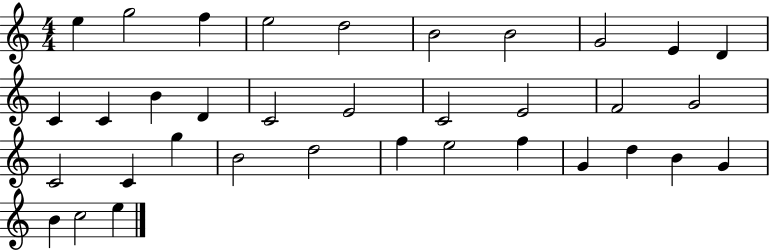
E5/q G5/h F5/q E5/h D5/h B4/h B4/h G4/h E4/q D4/q C4/q C4/q B4/q D4/q C4/h E4/h C4/h E4/h F4/h G4/h C4/h C4/q G5/q B4/h D5/h F5/q E5/h F5/q G4/q D5/q B4/q G4/q B4/q C5/h E5/q